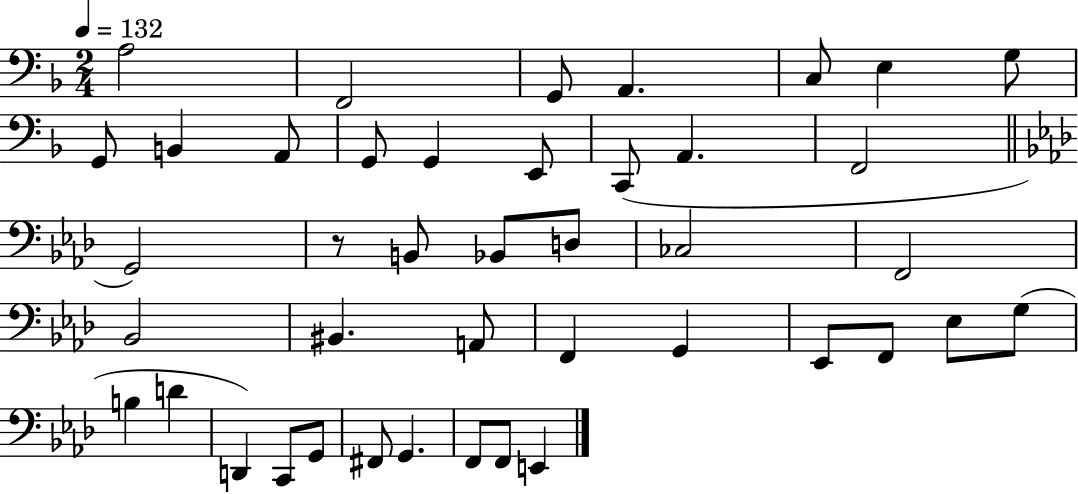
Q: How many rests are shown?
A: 1